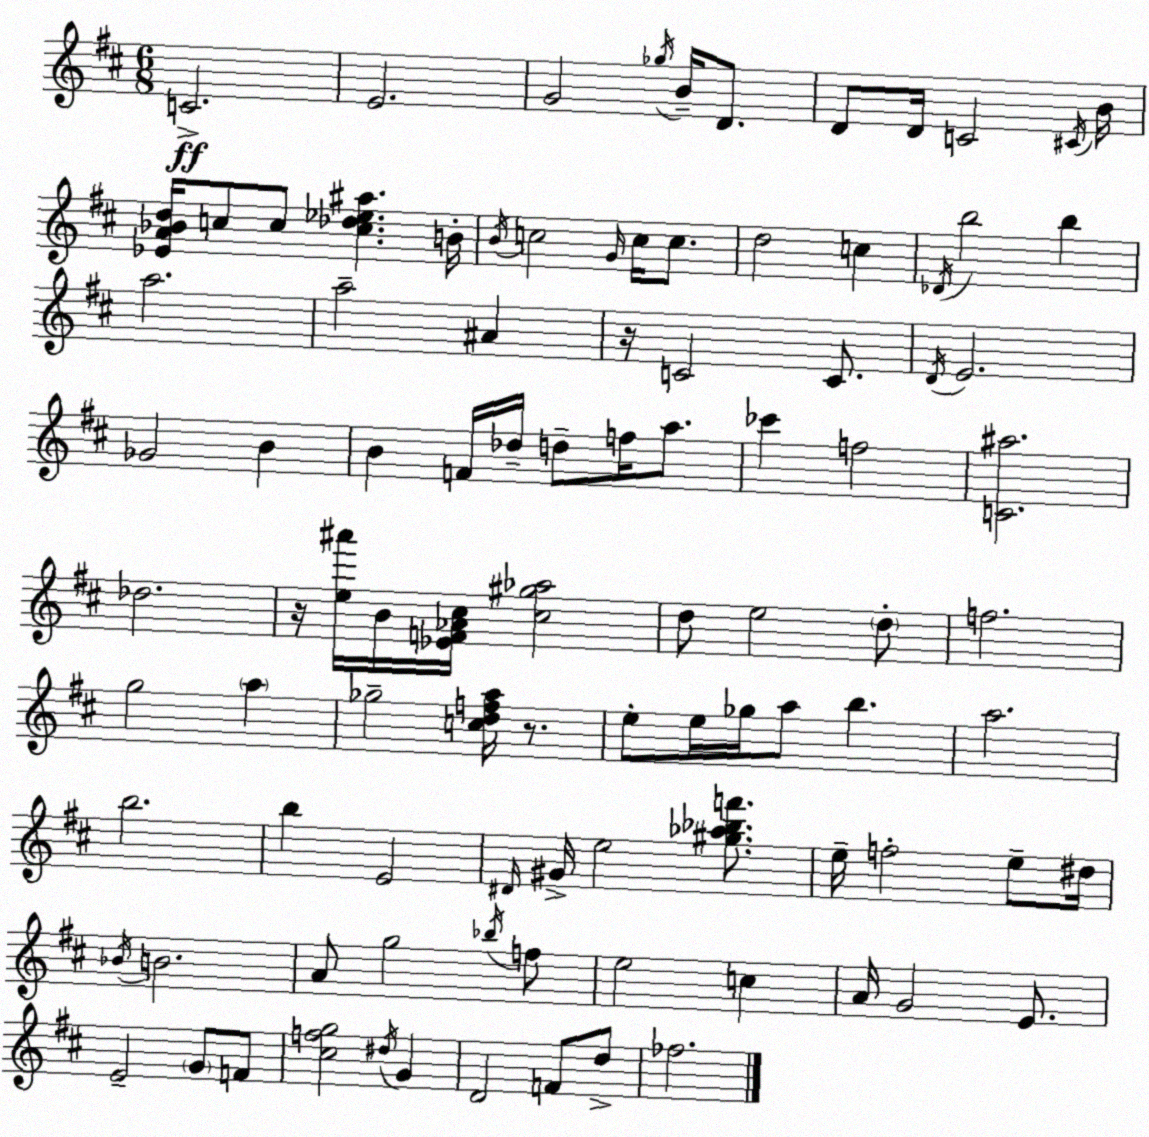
X:1
T:
M:6/8
L:1/8
K:D
!ff!!accent!=C6 | E6 | G4 {/_g/2} !tenuto!B/2 D3/2 | D D/2 =C4 {/^C/2} B/2 |
[_EA_Bd]/2 =c =c [=c_d_e^a]3 .=B/2 | {/B/2} =c4 {G/2} =c/2 =c3/2 | d4 =c2 | {/_D/2} b4 b2 |
a6 | !tenuto!a4 ^A2 | z/2 =C4 =C3/2 | {/D/2} E6 |
_G4 B2 | B2 =F/2 !tenuto!_d/2 !tenuto!=d =f/2 a3/2 | _c'2 =f4 | [=C^a]6 |
_d6 | z/2 [e^a']/2 B/2 [_E=F_Ac]/2 [c^g_a]4 | d e4 .d | =f6 |
g4 a2 | !tenuto!_g4 [=cd=fa]/2 z3/2 | .e e/2 _g/2 a b3 | a6 |
b6 | b2 E4 | {^D/2} !accent!^G/2 e4 [^g_a_b=f']3/2 | !tenuto!e/2 .=f4 !tenuto!e ^d/2 |
{/_B/2} =B6 | A g4 {/_b/2} =f | e4 =c2 | A/2 G4 E3/2 |
!tenuto!E4 G =F | [c=fg]4 {/^d/2} G2 | D4 =F !accent!d | _f6 |]